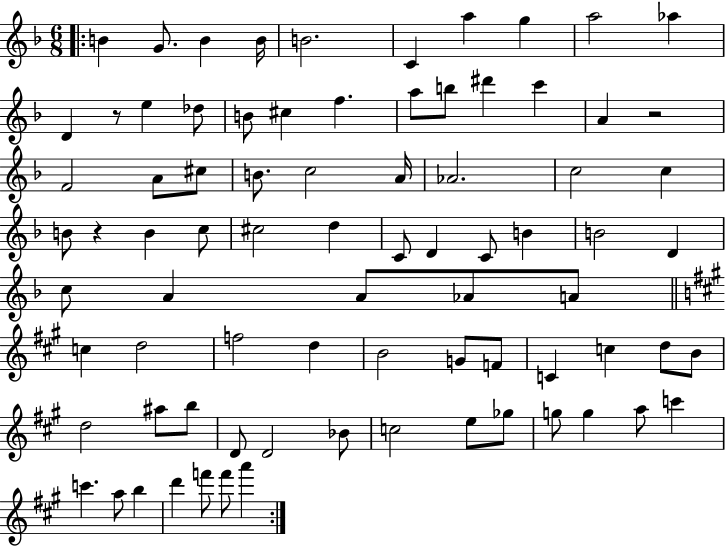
B4/q G4/e. B4/q B4/s B4/h. C4/q A5/q G5/q A5/h Ab5/q D4/q R/e E5/q Db5/e B4/e C#5/q F5/q. A5/e B5/e D#6/q C6/q A4/q R/h F4/h A4/e C#5/e B4/e. C5/h A4/s Ab4/h. C5/h C5/q B4/e R/q B4/q C5/e C#5/h D5/q C4/e D4/q C4/e B4/q B4/h D4/q C5/e A4/q A4/e Ab4/e A4/e C5/q D5/h F5/h D5/q B4/h G4/e F4/e C4/q C5/q D5/e B4/e D5/h A#5/e B5/e D4/e D4/h Bb4/e C5/h E5/e Gb5/e G5/e G5/q A5/e C6/q C6/q. A5/e B5/q D6/q F6/e F6/e A6/q